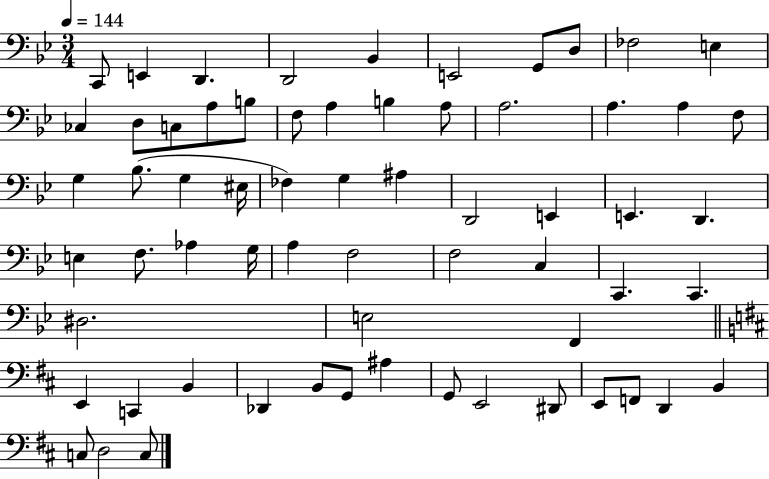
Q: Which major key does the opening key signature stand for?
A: Bb major